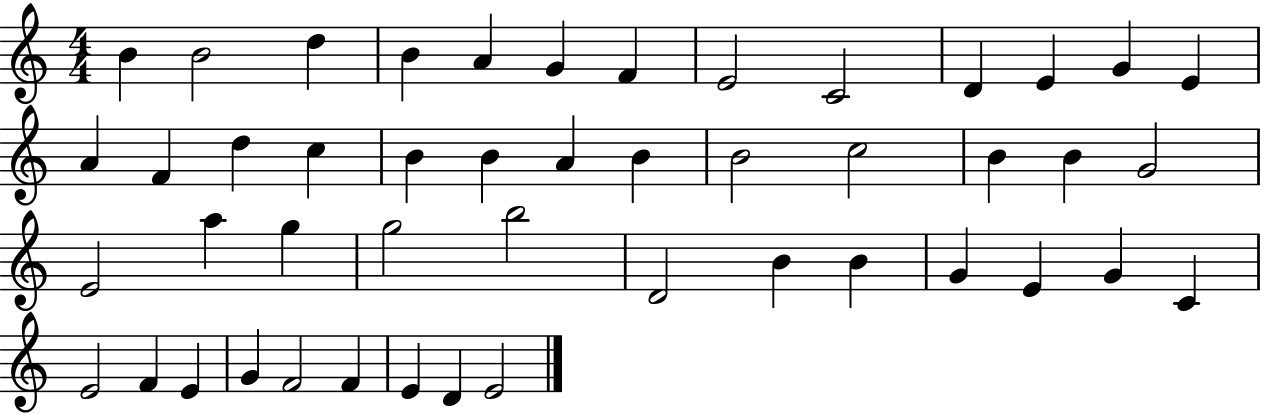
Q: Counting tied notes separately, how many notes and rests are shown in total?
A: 47